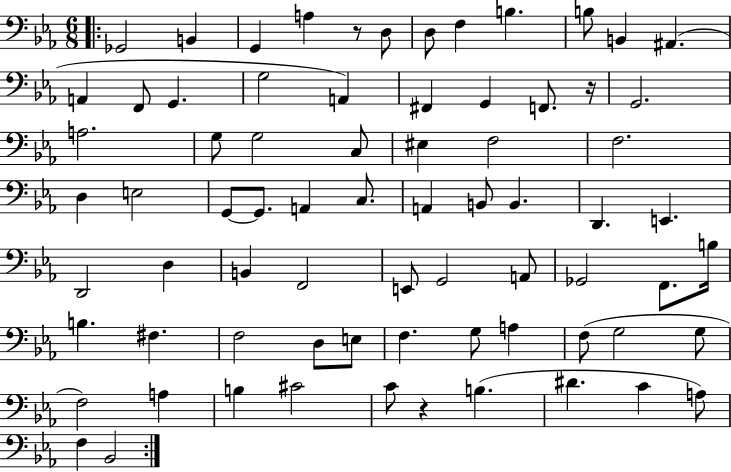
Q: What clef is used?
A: bass